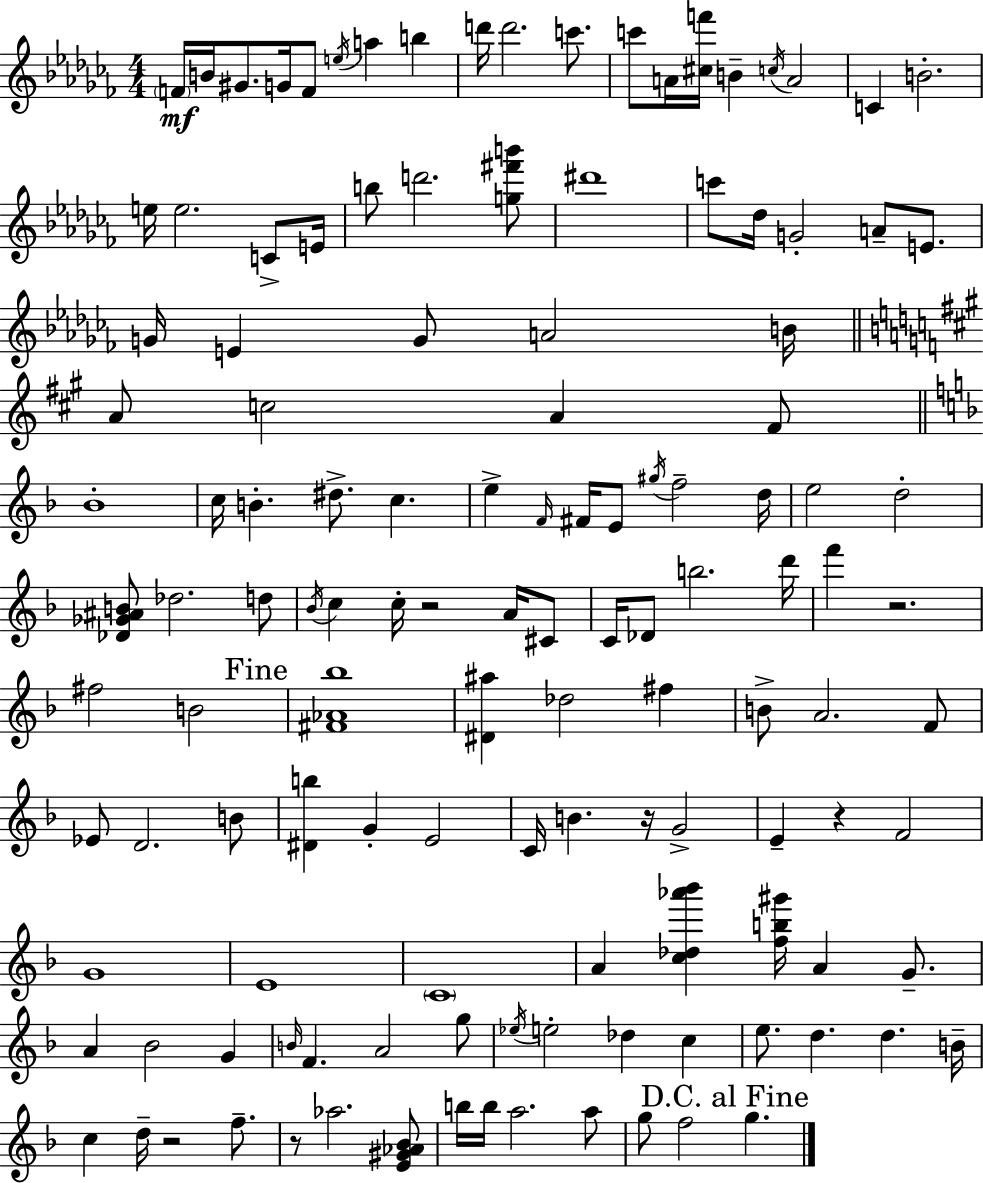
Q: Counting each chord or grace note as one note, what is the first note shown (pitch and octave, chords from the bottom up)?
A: F4